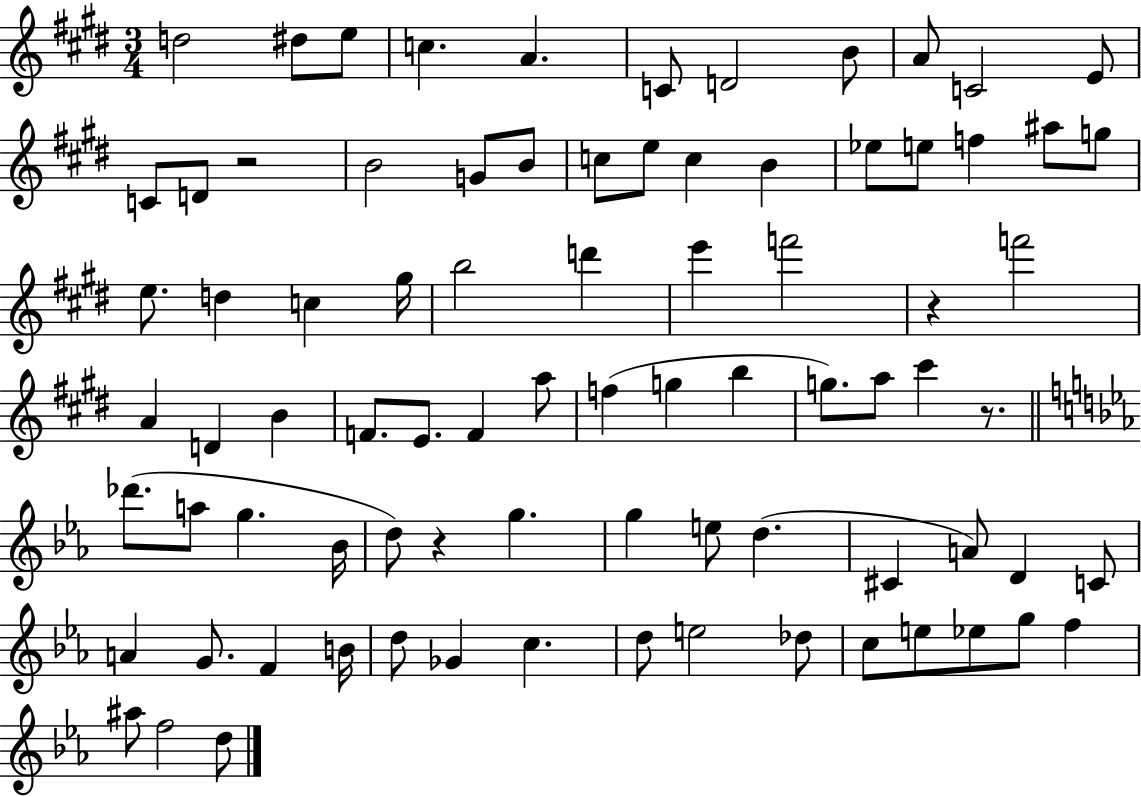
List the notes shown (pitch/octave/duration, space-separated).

D5/h D#5/e E5/e C5/q. A4/q. C4/e D4/h B4/e A4/e C4/h E4/e C4/e D4/e R/h B4/h G4/e B4/e C5/e E5/e C5/q B4/q Eb5/e E5/e F5/q A#5/e G5/e E5/e. D5/q C5/q G#5/s B5/h D6/q E6/q F6/h R/q F6/h A4/q D4/q B4/q F4/e. E4/e. F4/q A5/e F5/q G5/q B5/q G5/e. A5/e C#6/q R/e. Db6/e. A5/e G5/q. Bb4/s D5/e R/q G5/q. G5/q E5/e D5/q. C#4/q A4/e D4/q C4/e A4/q G4/e. F4/q B4/s D5/e Gb4/q C5/q. D5/e E5/h Db5/e C5/e E5/e Eb5/e G5/e F5/q A#5/e F5/h D5/e